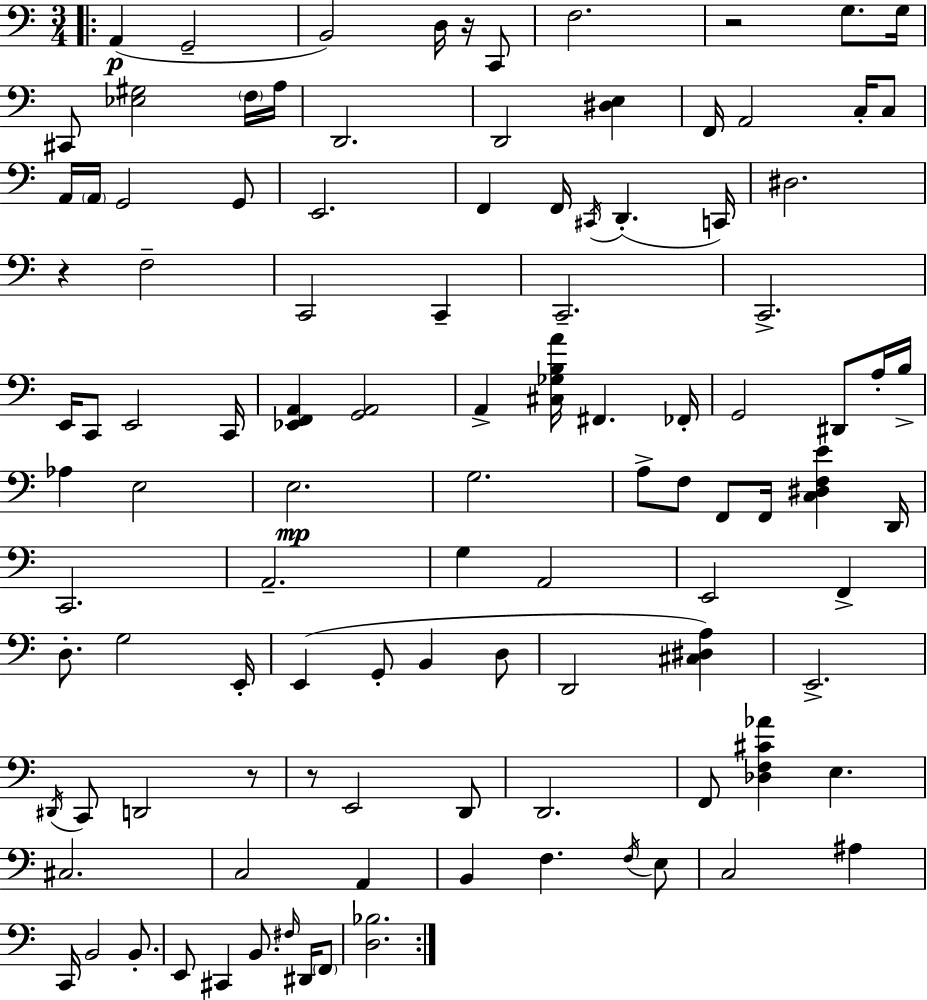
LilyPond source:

{
  \clef bass
  \numericTimeSignature
  \time 3/4
  \key a \minor
  \repeat volta 2 { \bar ".|:" a,4(\p g,2-- | b,2) d16 r16 c,8 | f2. | r2 g8. g16 | \break cis,8 <ees gis>2 \parenthesize f16 a16 | d,2. | d,2 <dis e>4 | f,16 a,2 c16-. c8 | \break a,16 \parenthesize a,16 g,2 g,8 | e,2. | f,4 f,16 \acciaccatura { cis,16 }( d,4.-. c,16) | dis2. | \break r4 f2-- | c,2 c,4-- | c,2.-- | c,2.-> | \break e,16 c,8 e,2 c,16 | <ees, f, a,>4 <g, a,>2 | a,4-> <cis ges b a'>16 fis,4. fes,16-. | g,2 dis,8 a16-. b16-> | \break aes4 e2 | e2.\mp | g2. | a8-> f8 f,8 f,16 <c dis f e'>4 d,16 | \break c,2. | a,2.-- | g4 a,2 | e,2 f,4-> | \break d8.-. g2 e,16-. | e,4( g,8-. b,4 d8 | d,2 <cis dis a>4) | e,2.-> | \break \acciaccatura { dis,16 } c,8 d,2 r8 | r8 e,2 d,8 | d,2. | f,8 <des f cis' aes'>4 e4. | \break cis2. | c2 a,4 | b,4 f4. \acciaccatura { f16 } e8 | c2 ais4 | \break c,16 b,2 b,8.-. | e,8 cis,4 b,8. \grace { fis16 } dis,16 \parenthesize f,8 | <d bes>2. | }
}